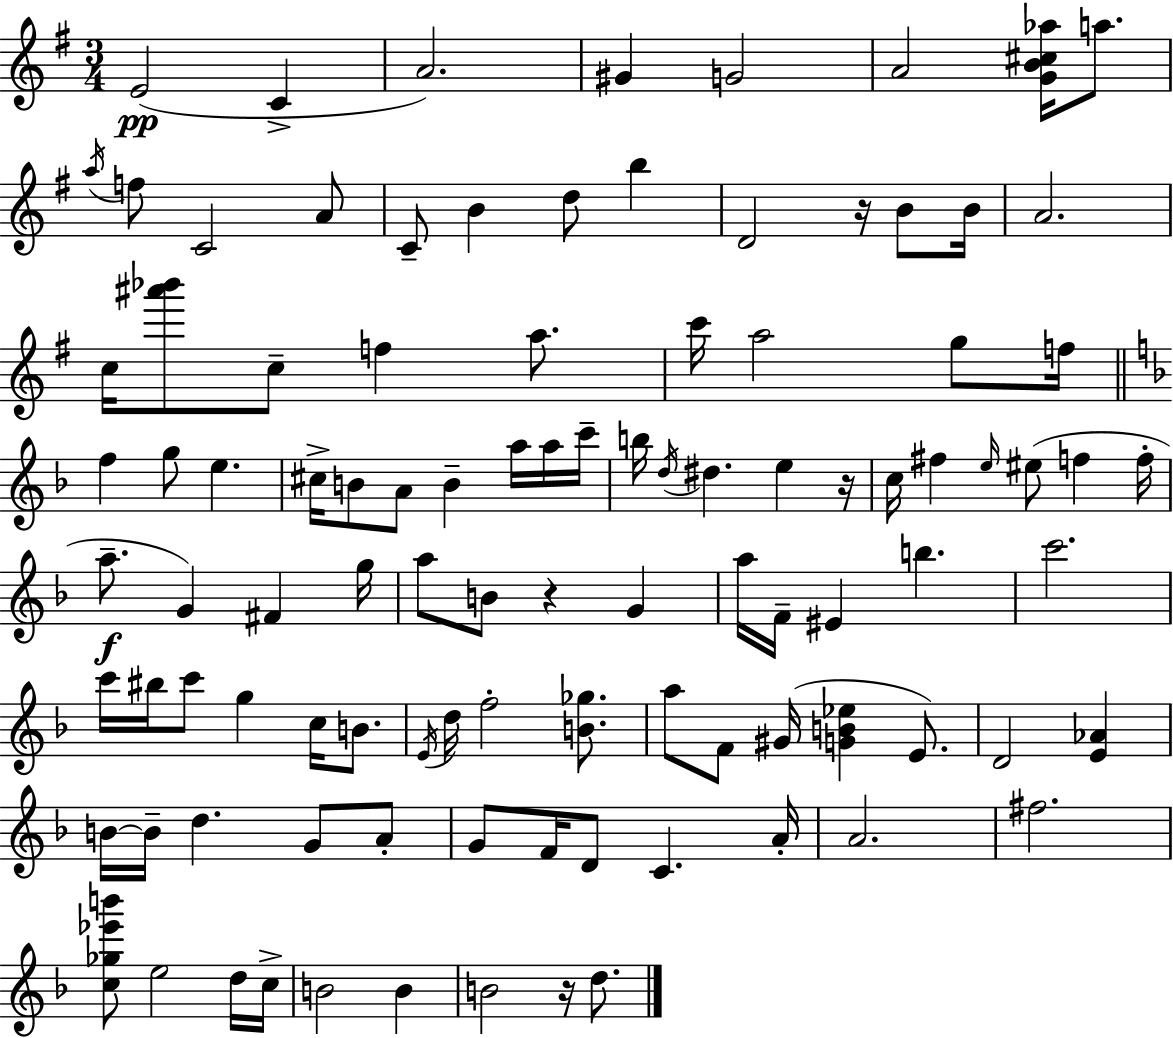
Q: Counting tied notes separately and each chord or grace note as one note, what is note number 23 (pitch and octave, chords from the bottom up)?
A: C5